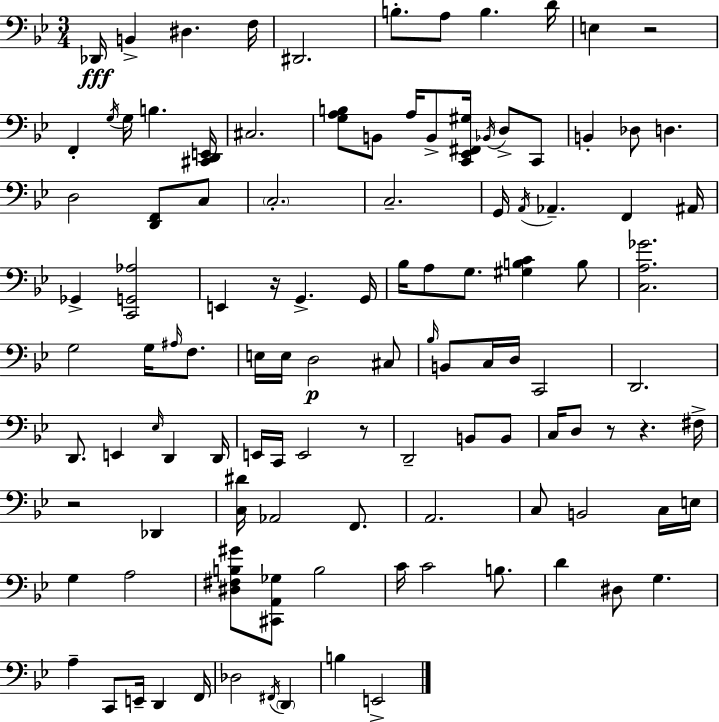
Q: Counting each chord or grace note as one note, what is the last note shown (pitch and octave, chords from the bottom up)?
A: E2